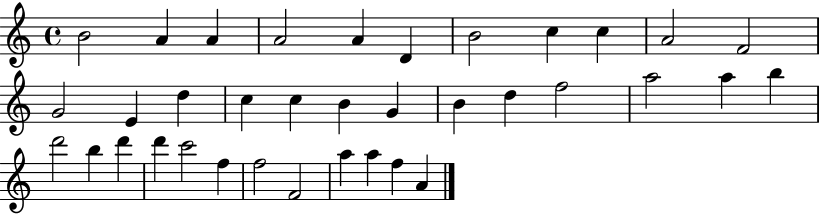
B4/h A4/q A4/q A4/h A4/q D4/q B4/h C5/q C5/q A4/h F4/h G4/h E4/q D5/q C5/q C5/q B4/q G4/q B4/q D5/q F5/h A5/h A5/q B5/q D6/h B5/q D6/q D6/q C6/h F5/q F5/h F4/h A5/q A5/q F5/q A4/q